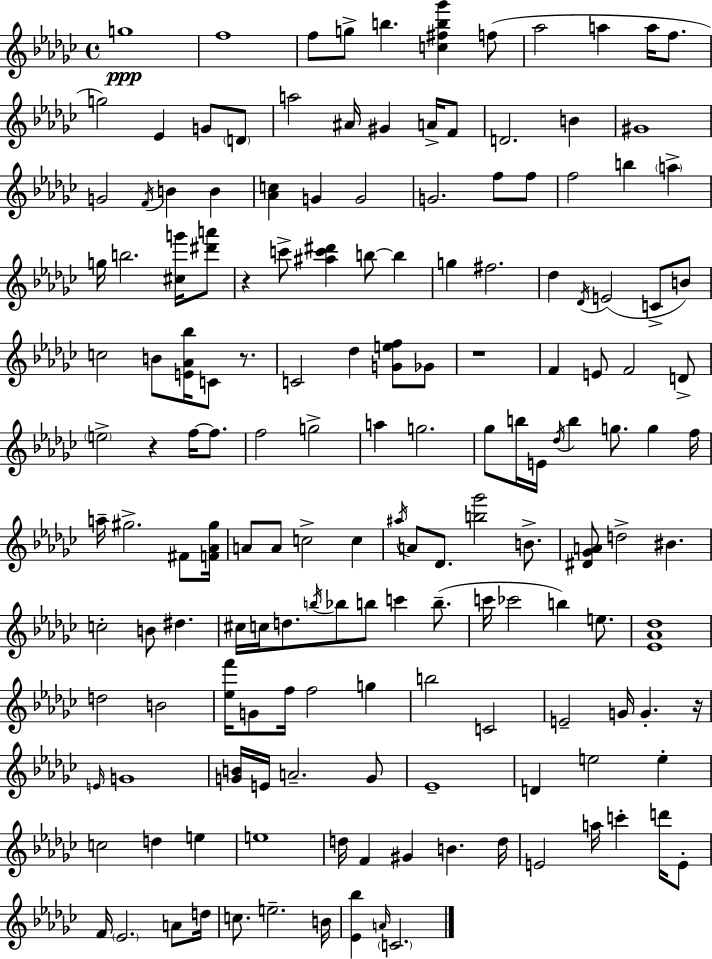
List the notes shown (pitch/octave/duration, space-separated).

G5/w F5/w F5/e G5/e B5/q. [C5,F#5,B5,Gb6]/q F5/e Ab5/h A5/q A5/s F5/e. G5/h Eb4/q G4/e D4/e A5/h A#4/s G#4/q A4/s F4/e D4/h. B4/q G#4/w G4/h {F4/s} B4/q B4/q [Ab4,C5]/q G4/q G4/h G4/h. F5/e F5/e F5/h B5/q A5/q G5/s B5/h. [C#5,G6]/s [D#6,A6]/e R/q C6/e [A#5,C6,D#6]/q B5/e B5/q G5/q F#5/h. Db5/q {Db4/s} E4/h C4/e B4/e C5/h B4/e [E4,Ab4,Bb5]/s C4/e R/e. C4/h Db5/q [G4,E5,F5]/e Gb4/e R/w F4/q E4/e F4/h D4/e E5/h R/q F5/s F5/e. F5/h G5/h A5/q G5/h. Gb5/e B5/s E4/s {Db5/s} B5/q G5/e. G5/q F5/s A5/s G#5/h. F#4/e [F4,Ab4,G#5]/s A4/e A4/e C5/h C5/q {A#5/s} A4/e Db4/e. [B5,Gb6]/h B4/e. [D#4,Gb4,A4]/e D5/h B#4/q. C5/h B4/e D#5/q. C#5/s C5/s D5/e. {B5/s} Bb5/e B5/e C6/q B5/e. C6/s Cb6/h B5/q E5/e. [Eb4,Ab4,Db5]/w D5/h B4/h [Eb5,F6]/s G4/e F5/s F5/h G5/q B5/h C4/h E4/h G4/s G4/q. R/s {E4/s} G4/w [G4,B4]/s E4/s A4/h. G4/e Eb4/w D4/q E5/h E5/q C5/h D5/q E5/q E5/w D5/s F4/q G#4/q B4/q. D5/s E4/h A5/s C6/q D6/s E4/e F4/s Eb4/h. A4/e D5/s C5/e. E5/h. B4/s [Eb4,Bb5]/q {A4/s} C4/h.